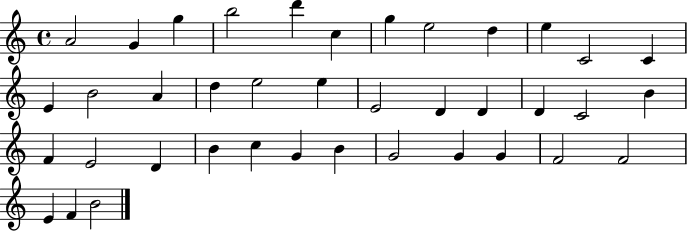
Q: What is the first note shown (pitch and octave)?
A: A4